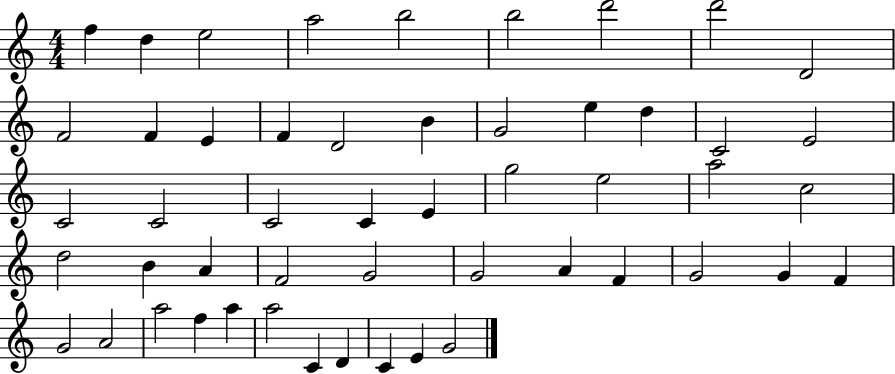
F5/q D5/q E5/h A5/h B5/h B5/h D6/h D6/h D4/h F4/h F4/q E4/q F4/q D4/h B4/q G4/h E5/q D5/q C4/h E4/h C4/h C4/h C4/h C4/q E4/q G5/h E5/h A5/h C5/h D5/h B4/q A4/q F4/h G4/h G4/h A4/q F4/q G4/h G4/q F4/q G4/h A4/h A5/h F5/q A5/q A5/h C4/q D4/q C4/q E4/q G4/h